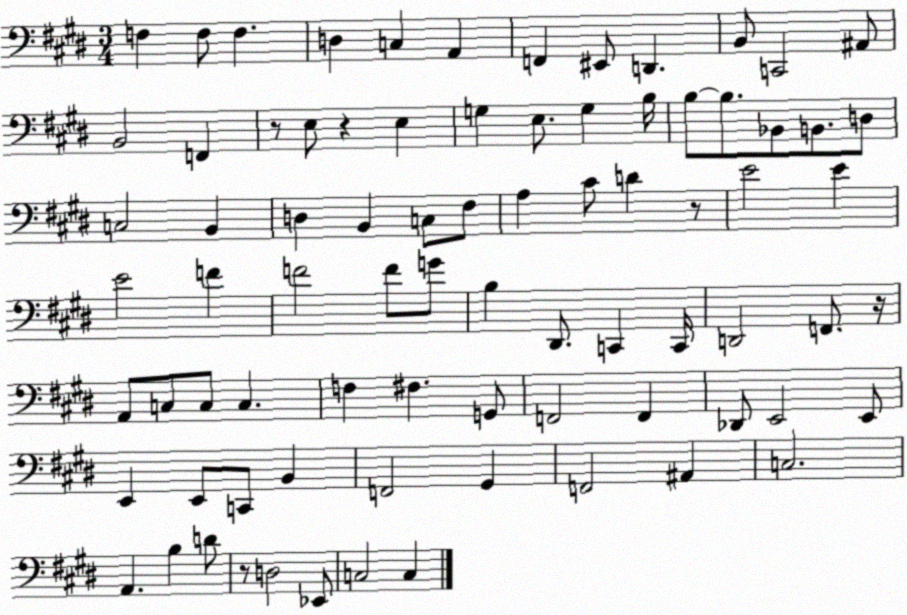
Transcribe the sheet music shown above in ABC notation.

X:1
T:
M:3/4
L:1/8
K:E clef=bass
=F,2 =F, =F,3 | =D,2 =C,2 A,,2 | =F,,2 ^E,, =D,,3 | B,, =C,,4 ^A,, |
B,,4 =F,,2 | z E, z2 E,2 | =G,2 E,3/2 =G,2 B,/2 | B,- B,3/2 _B,, =B,,3/2 =D, |
=C,4 B,,2 | =D,2 B,,2 =C, F, | A,2 C =D2 z | E4 E2 |
E4 =F2 | =F4 =F =G | B,2 D,,3/2 =C,,2 =C,,/2 | =D,,4 =F,,3/2 z/2 |
A,, =C, =C, =C,3 | =F,2 ^F,3 =G,, | =F,,4 =F,,2 | _D,, E,,4 E,, |
E,,2 E,, =C,, B,,2 | =F,,4 G,,2 | =F,,4 ^A,,2 | =C,6 |
A,,3 B,2 =D | z =D,4 _E,, | =C,4 =C,2 |]